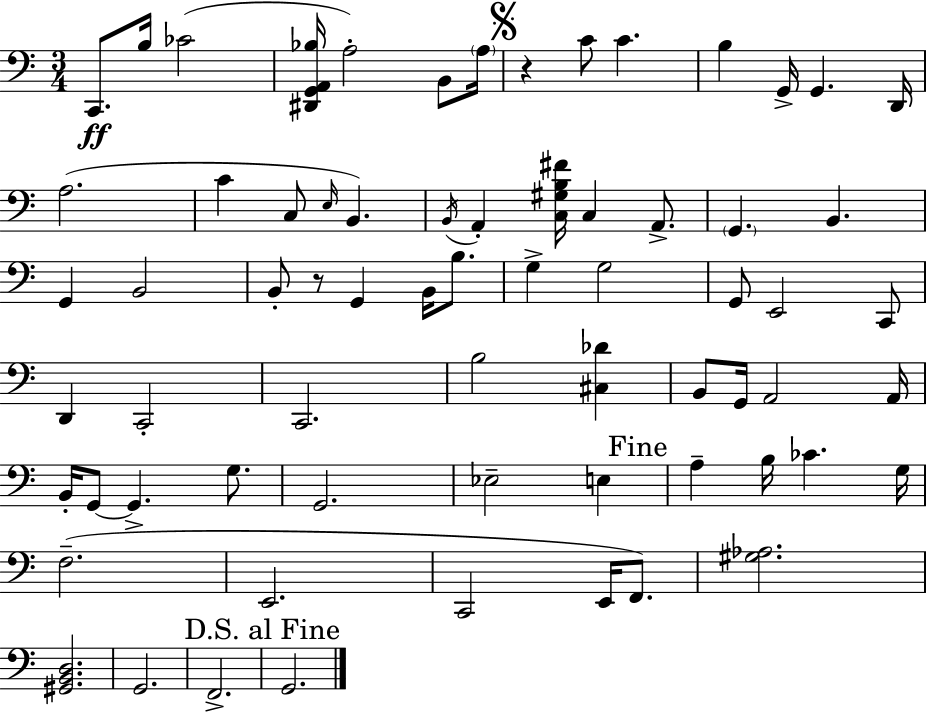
{
  \clef bass
  \numericTimeSignature
  \time 3/4
  \key c \major
  c,8.\ff b16 ces'2( | <dis, g, a, bes>16 a2-.) b,8 \parenthesize a16 | \mark \markup { \musicglyph "scripts.segno" } r4 c'8 c'4. | b4 g,16-> g,4. d,16 | \break a2.( | c'4 c8 \grace { e16 }) b,4. | \acciaccatura { b,16 } a,4-. <c gis b fis'>16 c4 a,8.-> | \parenthesize g,4. b,4. | \break g,4 b,2 | b,8-. r8 g,4 b,16 b8. | g4-> g2 | g,8 e,2 c,8 | \break d,4 c,2-. | c,2. | b2 <cis des'>4 | b,8 g,16 a,2 a,16 | \break b,16-. g,8~ g,4.-> g8. | g,2. | ees2-- e4 | \once \override Score.RehearsalMark.break-visibility = #begin-of-line-invisible \once \override Score.RehearsalMark.self-alignment-X = #RIGHT \mark "Fine" a4-- b16 ces'4. g16 | \break f2.--( | e,2. | c,2 e,16 f,8.) | <gis aes>2. | \break <gis, b, d>2. | g,2. | f,2.-> | g,2. | \break \once \override Score.RehearsalMark.break-visibility = #begin-of-line-invisible \once \override Score.RehearsalMark.self-alignment-X = #RIGHT \mark "D.S. al Fine" \bar "|."
}